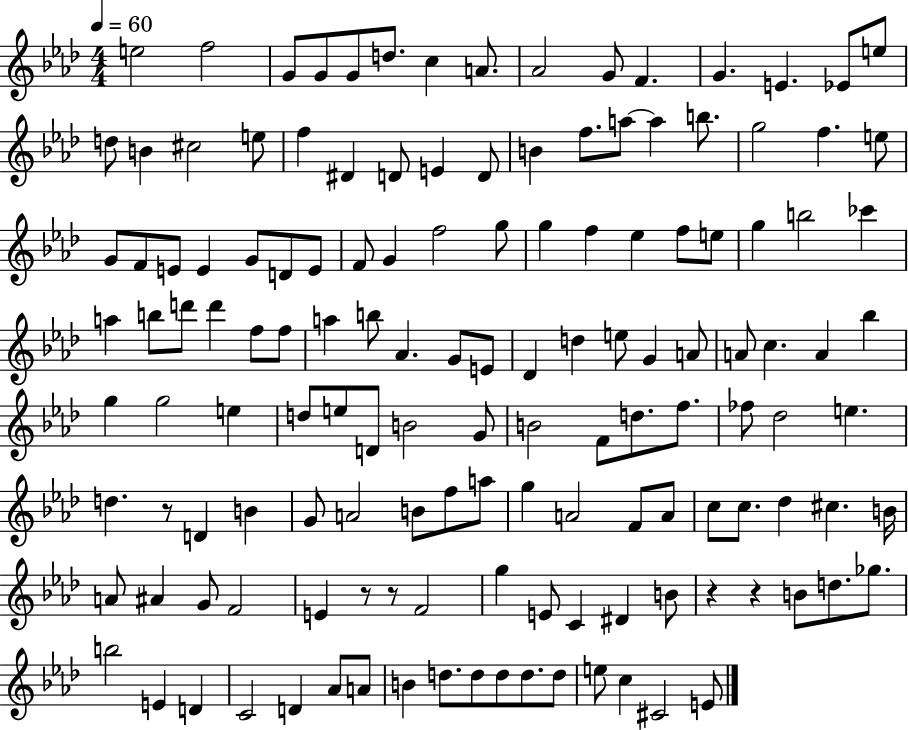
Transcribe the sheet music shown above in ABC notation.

X:1
T:
M:4/4
L:1/8
Q:1/4=60
K:Ab
=e4 f4 | G G G =d3/2 c2 =A3/2 | A4 G F3 | G3 =E3 _E =e |
=d =B2 ^c4 =e | f2 ^D2 =D =E2 =D | =B2 f3/2 =a- =a2 =b3/2 | g4 f3 =e |
G F =E =E2 G =D =E | F G2 f4 g | g2 f2 e2 f =e | g2 =b4 _c'2 |
=a2 =b =d' =d'2 f f | =a2 =b _A3 G =E | D2 =d2 =e G2 =A | =A c3 =A2 b2 |
g2 g4 =e2 | =d =e =D =B4 G | =B4 F =d3/2 f3/2 | _f d4 =e3 |
=d3 z =D2 =B2 | G =A4 =B f =a | g2 =A4 F =A | c c3/2 d2 ^c3 =B/2 |
=A ^A2 G F4 | =E2 z z F4 | g2 =E C2 ^D2 =B | z2 z2 =B =d3/2 _g3/2 |
=b4 =E2 =D2 | C4 =D2 A =A | =B2 =d3/2 =d =d =d3/2 =d | =e c2 ^C4 =E |]